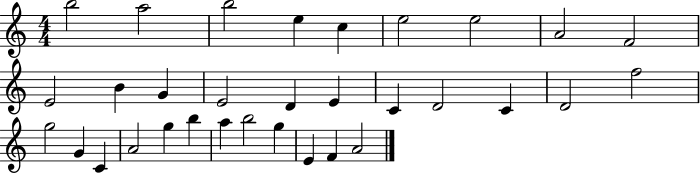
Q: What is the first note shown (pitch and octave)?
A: B5